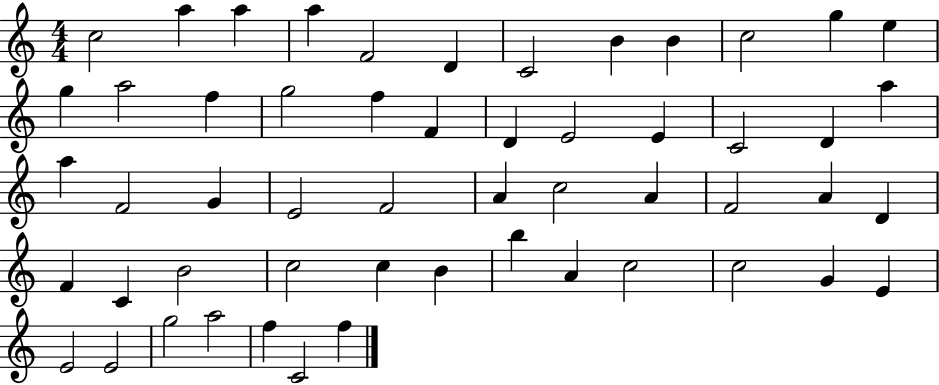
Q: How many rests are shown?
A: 0